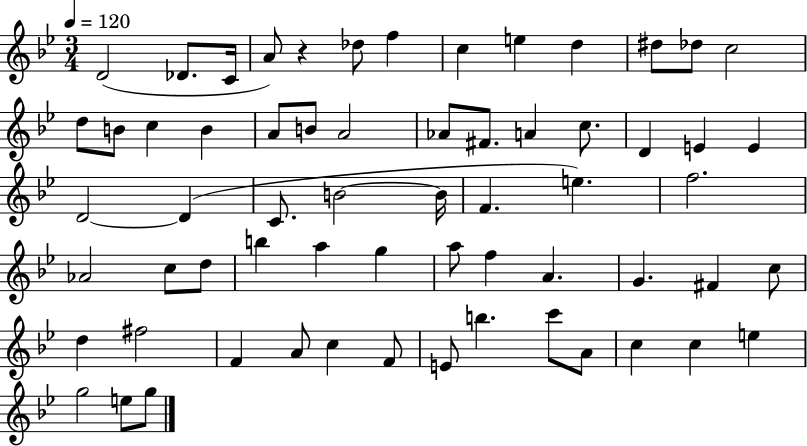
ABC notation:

X:1
T:
M:3/4
L:1/8
Q:1/4=120
K:Bb
(D4 _D3/2 C/2 | A) z2 _d f2 | c2 =e2 d2 | ^d _d c4 |
d =B c2 =B2 | A =B A4 | _A ^F3/2 =A2 c3/2 | D2 =E2 =E2 |
D4- (D2 | C3/2 =B4- =B/2 | F3 =e3) | f6 |
_A4 c d | =b2 a2 g2 | a f2 A3 | G3 ^F2 c |
d2 ^f4 | F2 A c2 F | =E =b3 c' A | c2 c2 =e2 |
g4 =e g |]